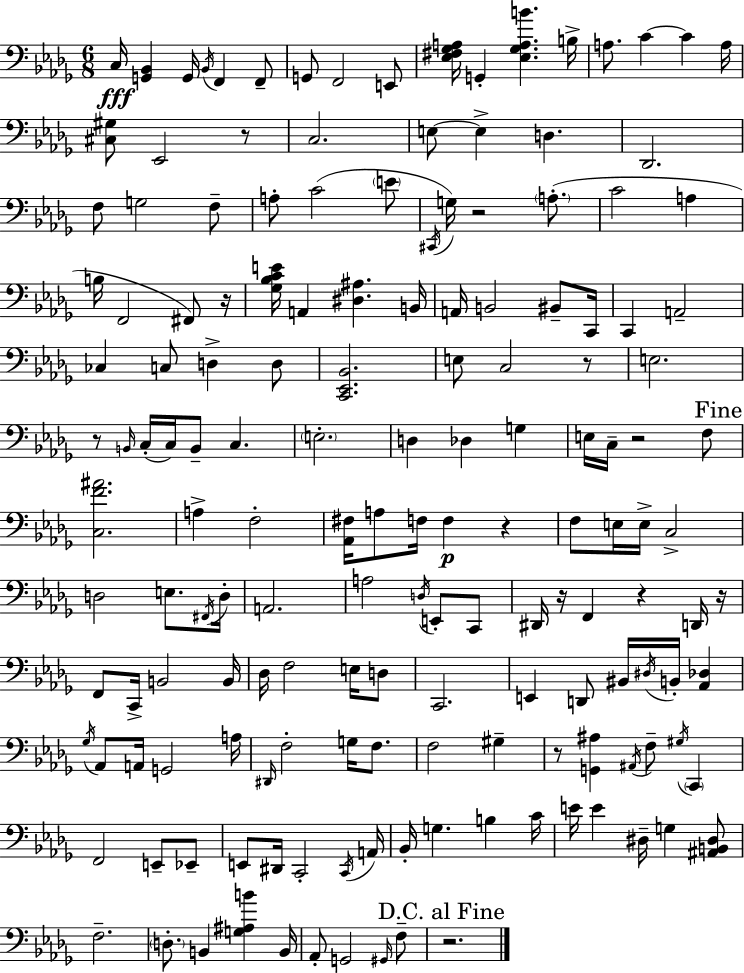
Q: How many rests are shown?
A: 12